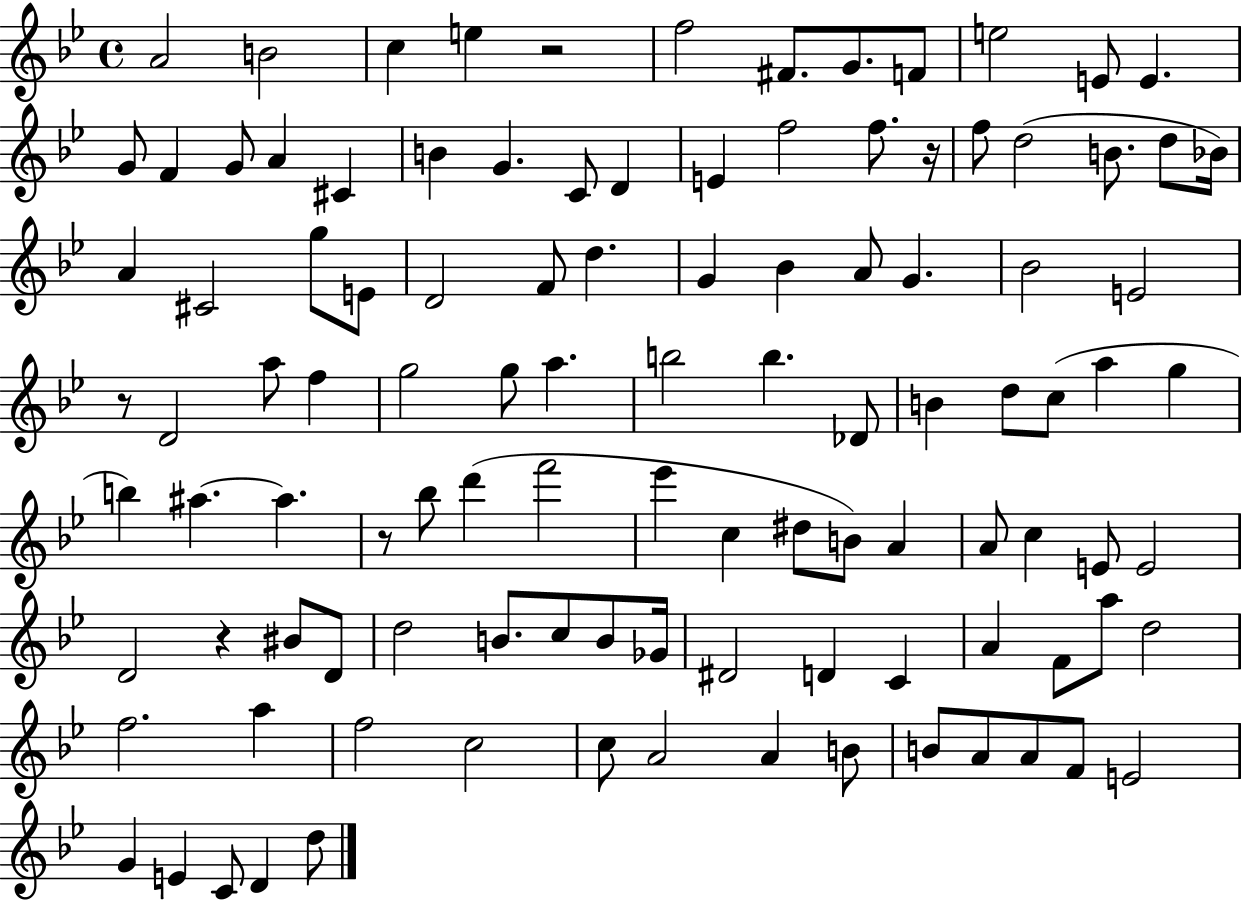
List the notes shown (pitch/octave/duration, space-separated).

A4/h B4/h C5/q E5/q R/h F5/h F#4/e. G4/e. F4/e E5/h E4/e E4/q. G4/e F4/q G4/e A4/q C#4/q B4/q G4/q. C4/e D4/q E4/q F5/h F5/e. R/s F5/e D5/h B4/e. D5/e Bb4/s A4/q C#4/h G5/e E4/e D4/h F4/e D5/q. G4/q Bb4/q A4/e G4/q. Bb4/h E4/h R/e D4/h A5/e F5/q G5/h G5/e A5/q. B5/h B5/q. Db4/e B4/q D5/e C5/e A5/q G5/q B5/q A#5/q. A#5/q. R/e Bb5/e D6/q F6/h Eb6/q C5/q D#5/e B4/e A4/q A4/e C5/q E4/e E4/h D4/h R/q B#4/e D4/e D5/h B4/e. C5/e B4/e Gb4/s D#4/h D4/q C4/q A4/q F4/e A5/e D5/h F5/h. A5/q F5/h C5/h C5/e A4/h A4/q B4/e B4/e A4/e A4/e F4/e E4/h G4/q E4/q C4/e D4/q D5/e